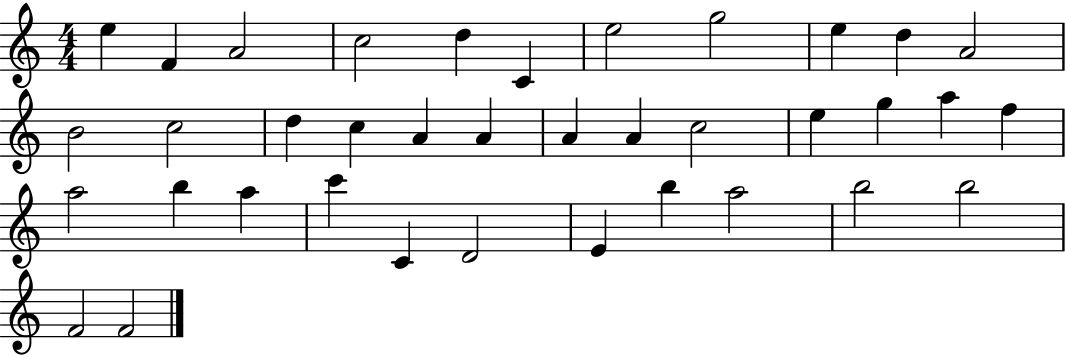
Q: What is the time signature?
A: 4/4